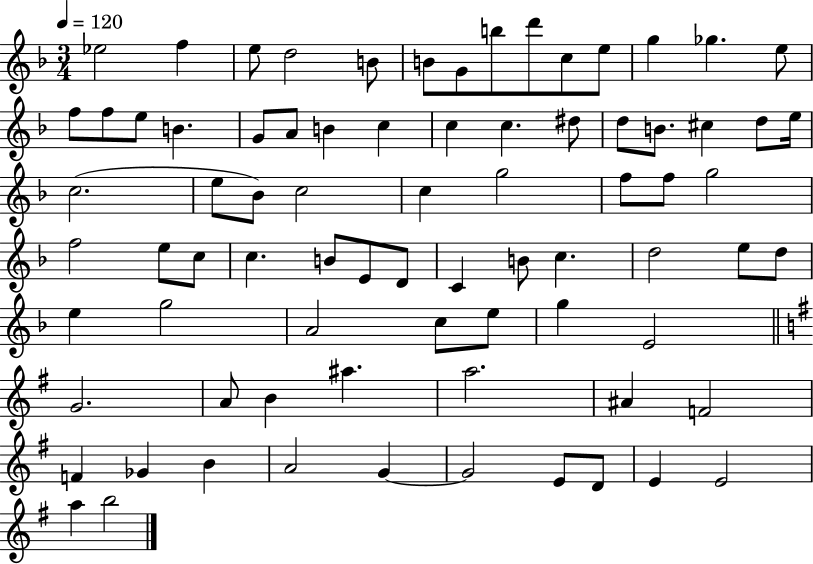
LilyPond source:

{
  \clef treble
  \numericTimeSignature
  \time 3/4
  \key f \major
  \tempo 4 = 120
  ees''2 f''4 | e''8 d''2 b'8 | b'8 g'8 b''8 d'''8 c''8 e''8 | g''4 ges''4. e''8 | \break f''8 f''8 e''8 b'4. | g'8 a'8 b'4 c''4 | c''4 c''4. dis''8 | d''8 b'8. cis''4 d''8 e''16 | \break c''2.( | e''8 bes'8) c''2 | c''4 g''2 | f''8 f''8 g''2 | \break f''2 e''8 c''8 | c''4. b'8 e'8 d'8 | c'4 b'8 c''4. | d''2 e''8 d''8 | \break e''4 g''2 | a'2 c''8 e''8 | g''4 e'2 | \bar "||" \break \key e \minor g'2. | a'8 b'4 ais''4. | a''2. | ais'4 f'2 | \break f'4 ges'4 b'4 | a'2 g'4~ | g'2 e'8 d'8 | e'4 e'2 | \break a''4 b''2 | \bar "|."
}